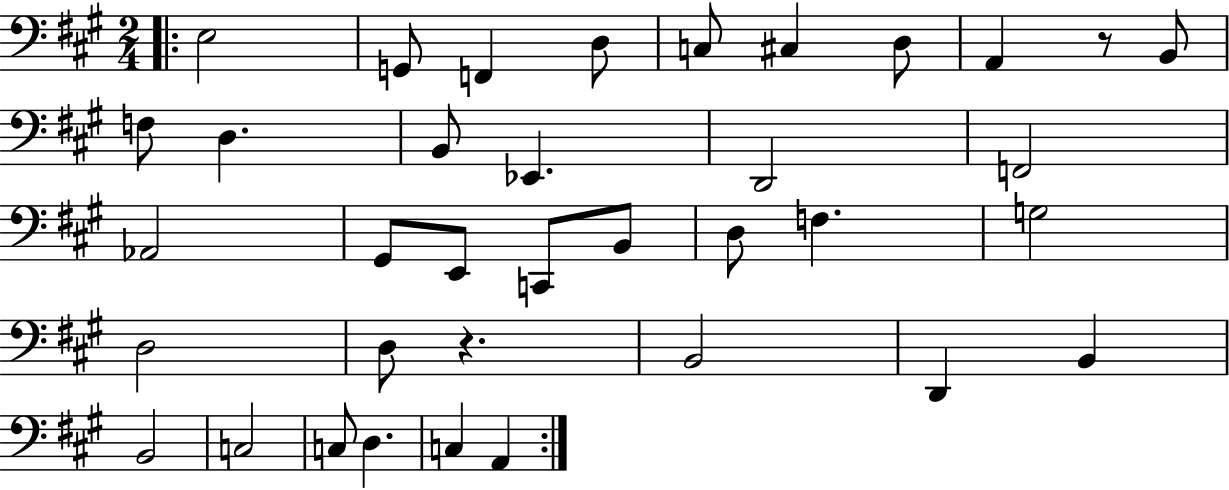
E3/h G2/e F2/q D3/e C3/e C#3/q D3/e A2/q R/e B2/e F3/e D3/q. B2/e Eb2/q. D2/h F2/h Ab2/h G#2/e E2/e C2/e B2/e D3/e F3/q. G3/h D3/h D3/e R/q. B2/h D2/q B2/q B2/h C3/h C3/e D3/q. C3/q A2/q